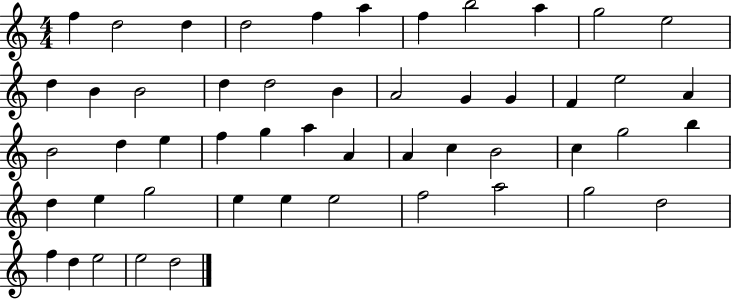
X:1
T:
M:4/4
L:1/8
K:C
f2 d4 d2 | d4 f2 a2 | f2 b4 a2 | g4 e4 |
d2 B2 B4 | d2 d4 B2 | A4 G2 G2 | F2 e4 A2 |
B4 d2 e2 | f2 g2 a2 A2 | A2 c2 B4 | c2 g4 b2 |
d2 e2 g4 | e2 e2 e4 | f4 a4 | g4 d4 |
f2 d2 e4 | e4 d4 |]